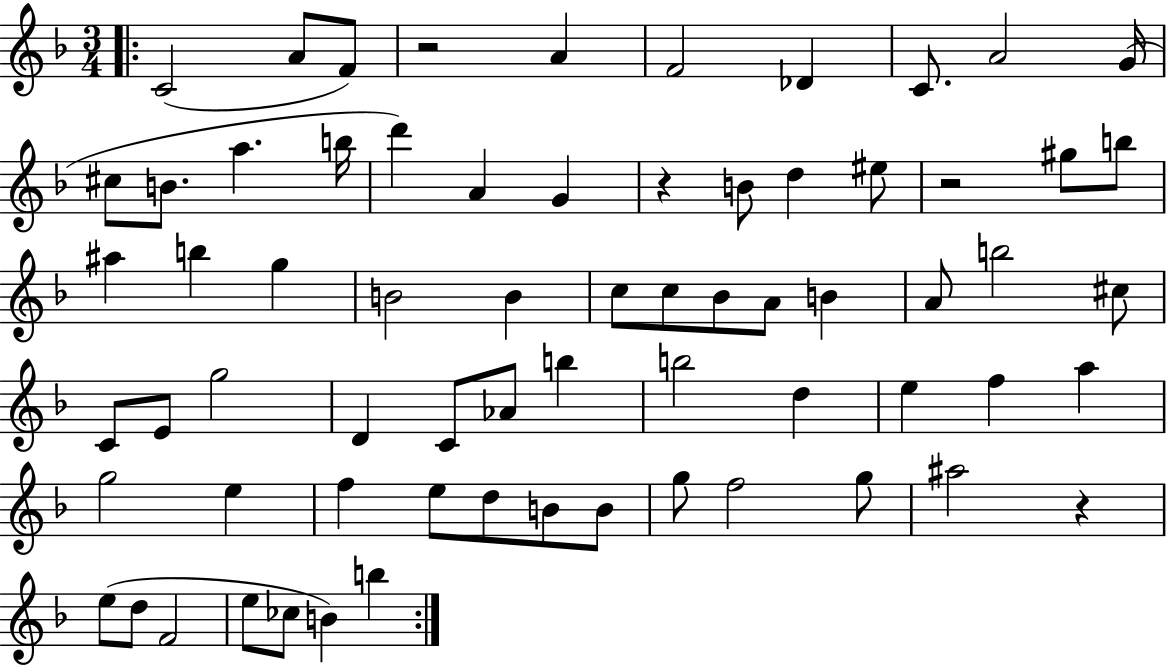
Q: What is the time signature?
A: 3/4